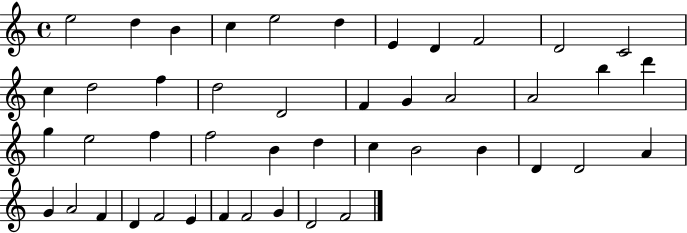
{
  \clef treble
  \time 4/4
  \defaultTimeSignature
  \key c \major
  e''2 d''4 b'4 | c''4 e''2 d''4 | e'4 d'4 f'2 | d'2 c'2 | \break c''4 d''2 f''4 | d''2 d'2 | f'4 g'4 a'2 | a'2 b''4 d'''4 | \break g''4 e''2 f''4 | f''2 b'4 d''4 | c''4 b'2 b'4 | d'4 d'2 a'4 | \break g'4 a'2 f'4 | d'4 f'2 e'4 | f'4 f'2 g'4 | d'2 f'2 | \break \bar "|."
}